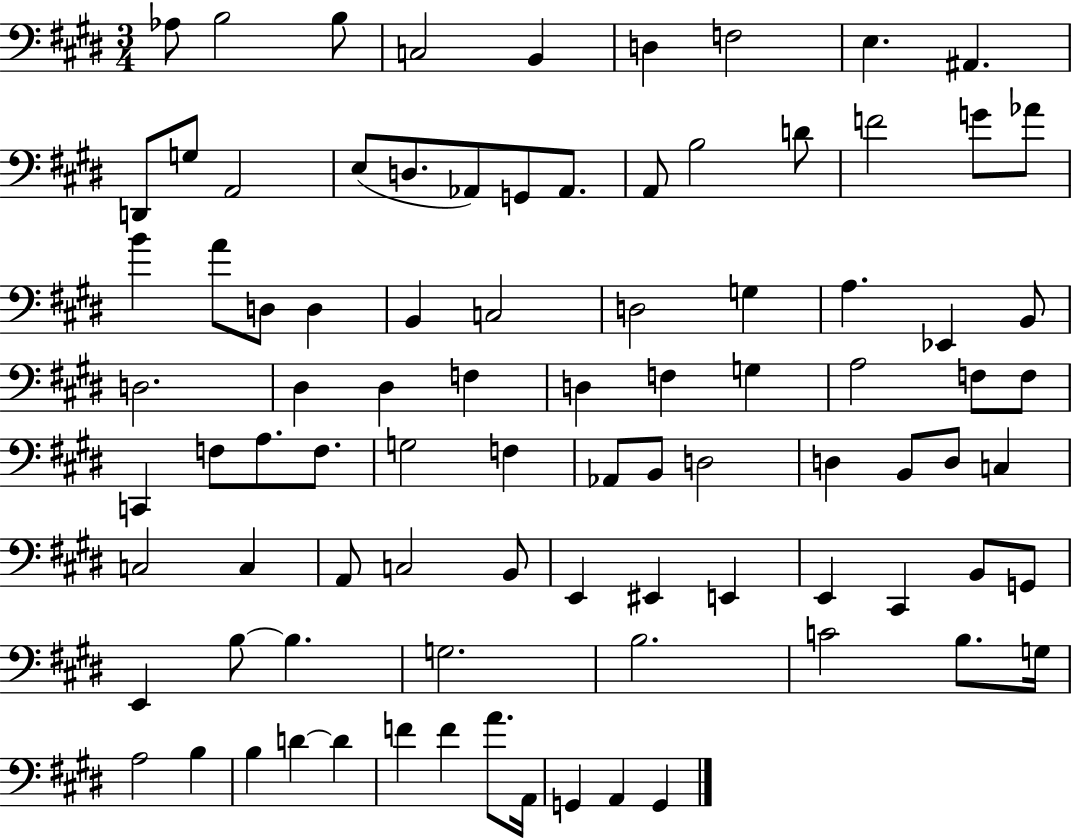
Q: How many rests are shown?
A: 0